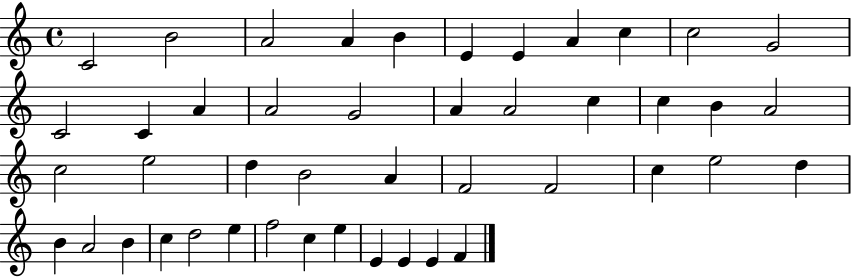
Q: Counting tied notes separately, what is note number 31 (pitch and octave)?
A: E5